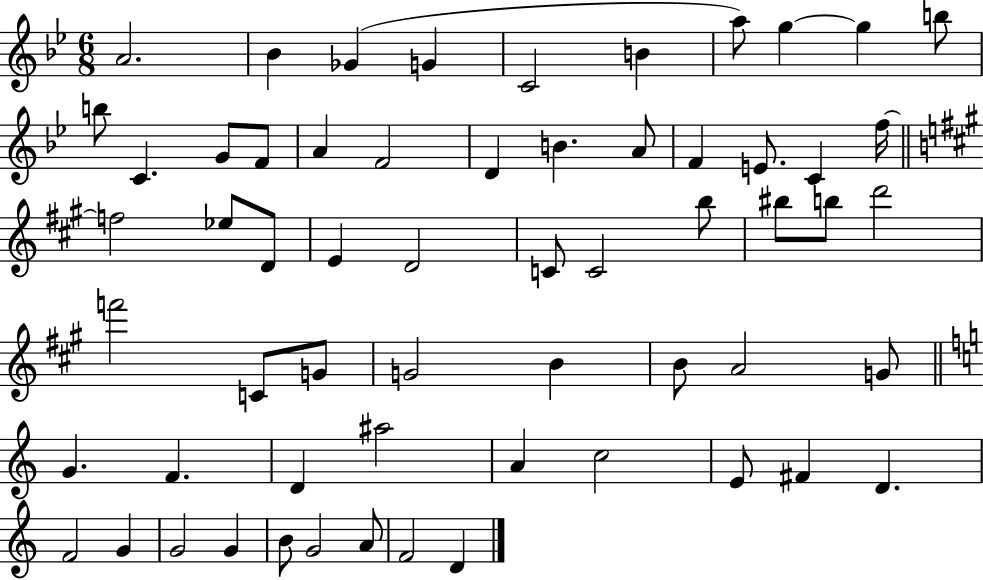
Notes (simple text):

A4/h. Bb4/q Gb4/q G4/q C4/h B4/q A5/e G5/q G5/q B5/e B5/e C4/q. G4/e F4/e A4/q F4/h D4/q B4/q. A4/e F4/q E4/e. C4/q F5/s F5/h Eb5/e D4/e E4/q D4/h C4/e C4/h B5/e B#5/e B5/e D6/h F6/h C4/e G4/e G4/h B4/q B4/e A4/h G4/e G4/q. F4/q. D4/q A#5/h A4/q C5/h E4/e F#4/q D4/q. F4/h G4/q G4/h G4/q B4/e G4/h A4/e F4/h D4/q